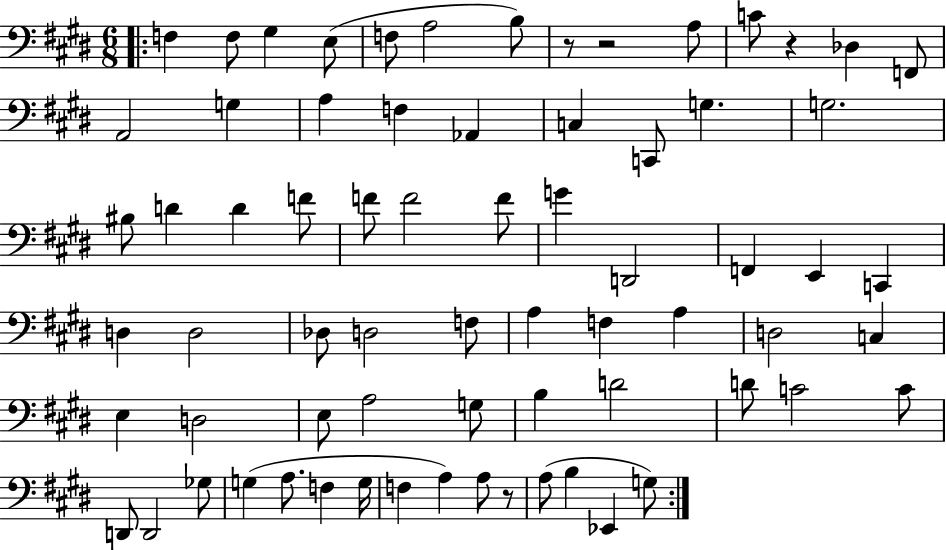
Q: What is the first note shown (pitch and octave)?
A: F3